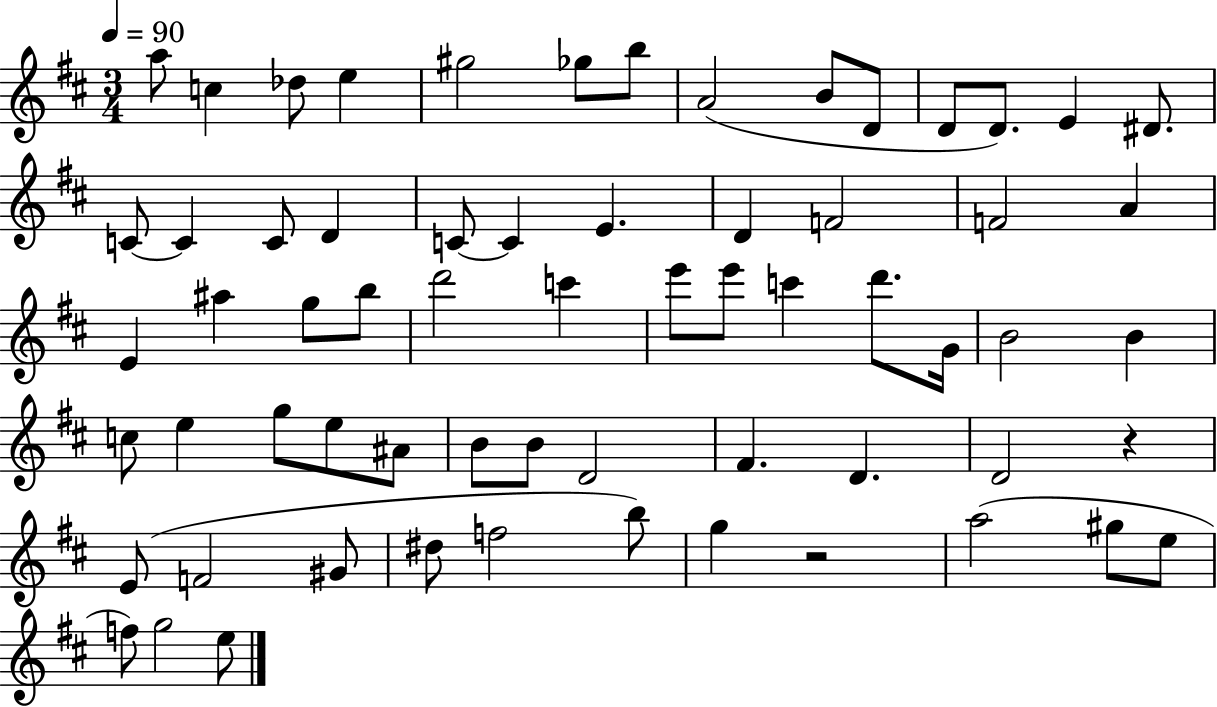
A5/e C5/q Db5/e E5/q G#5/h Gb5/e B5/e A4/h B4/e D4/e D4/e D4/e. E4/q D#4/e. C4/e C4/q C4/e D4/q C4/e C4/q E4/q. D4/q F4/h F4/h A4/q E4/q A#5/q G5/e B5/e D6/h C6/q E6/e E6/e C6/q D6/e. G4/s B4/h B4/q C5/e E5/q G5/e E5/e A#4/e B4/e B4/e D4/h F#4/q. D4/q. D4/h R/q E4/e F4/h G#4/e D#5/e F5/h B5/e G5/q R/h A5/h G#5/e E5/e F5/e G5/h E5/e